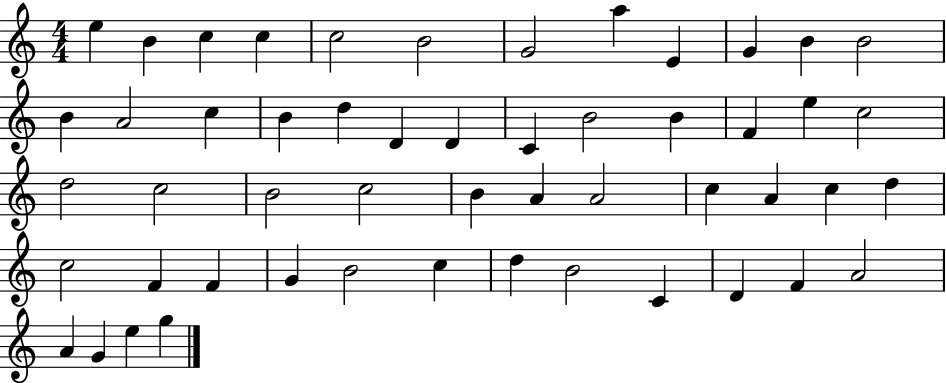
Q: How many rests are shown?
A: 0